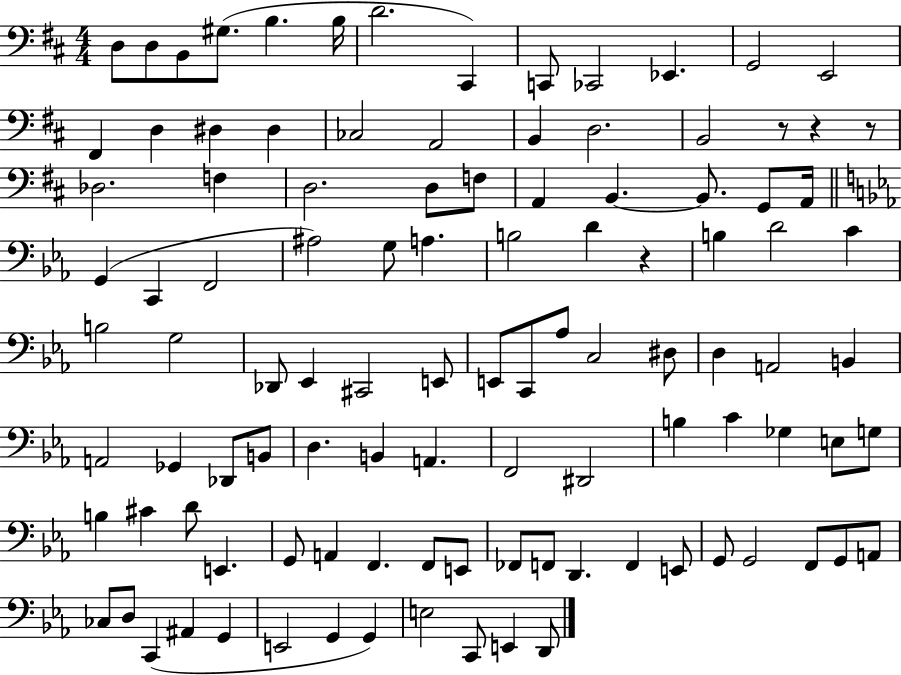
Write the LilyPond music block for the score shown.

{
  \clef bass
  \numericTimeSignature
  \time 4/4
  \key d \major
  d8 d8 b,8 gis8.( b4. b16 | d'2. cis,4) | c,8 ces,2 ees,4. | g,2 e,2 | \break fis,4 d4 dis4 dis4 | ces2 a,2 | b,4 d2. | b,2 r8 r4 r8 | \break des2. f4 | d2. d8 f8 | a,4 b,4.~ b,8. g,8 a,16 | \bar "||" \break \key ees \major g,4( c,4 f,2 | ais2) g8 a4. | b2 d'4 r4 | b4 d'2 c'4 | \break b2 g2 | des,8 ees,4 cis,2 e,8 | e,8 c,8 aes8 c2 dis8 | d4 a,2 b,4 | \break a,2 ges,4 des,8 b,8 | d4. b,4 a,4. | f,2 dis,2 | b4 c'4 ges4 e8 g8 | \break b4 cis'4 d'8 e,4. | g,8 a,4 f,4. f,8 e,8 | fes,8 f,8 d,4. f,4 e,8 | g,8 g,2 f,8 g,8 a,8 | \break ces8 d8 c,4( ais,4 g,4 | e,2 g,4 g,4) | e2 c,8 e,4 d,8 | \bar "|."
}